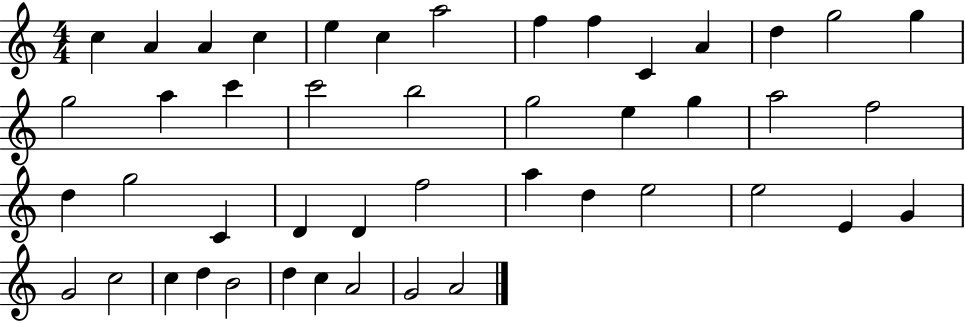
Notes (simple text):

C5/q A4/q A4/q C5/q E5/q C5/q A5/h F5/q F5/q C4/q A4/q D5/q G5/h G5/q G5/h A5/q C6/q C6/h B5/h G5/h E5/q G5/q A5/h F5/h D5/q G5/h C4/q D4/q D4/q F5/h A5/q D5/q E5/h E5/h E4/q G4/q G4/h C5/h C5/q D5/q B4/h D5/q C5/q A4/h G4/h A4/h